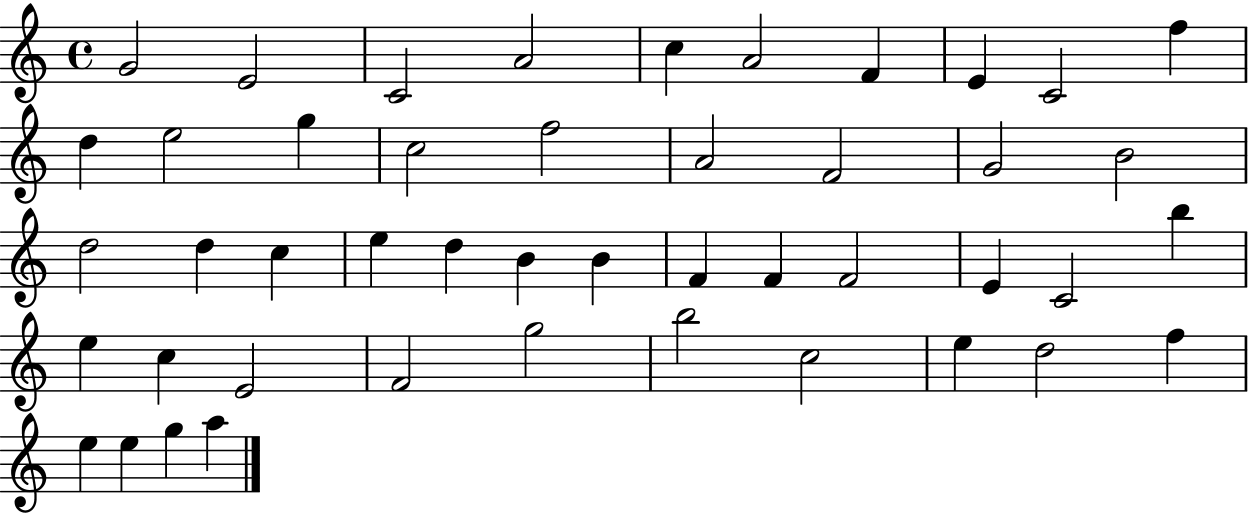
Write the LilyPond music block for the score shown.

{
  \clef treble
  \time 4/4
  \defaultTimeSignature
  \key c \major
  g'2 e'2 | c'2 a'2 | c''4 a'2 f'4 | e'4 c'2 f''4 | \break d''4 e''2 g''4 | c''2 f''2 | a'2 f'2 | g'2 b'2 | \break d''2 d''4 c''4 | e''4 d''4 b'4 b'4 | f'4 f'4 f'2 | e'4 c'2 b''4 | \break e''4 c''4 e'2 | f'2 g''2 | b''2 c''2 | e''4 d''2 f''4 | \break e''4 e''4 g''4 a''4 | \bar "|."
}